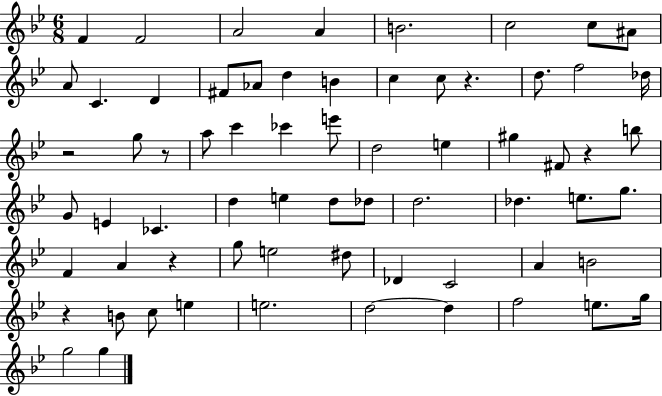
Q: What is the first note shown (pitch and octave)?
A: F4